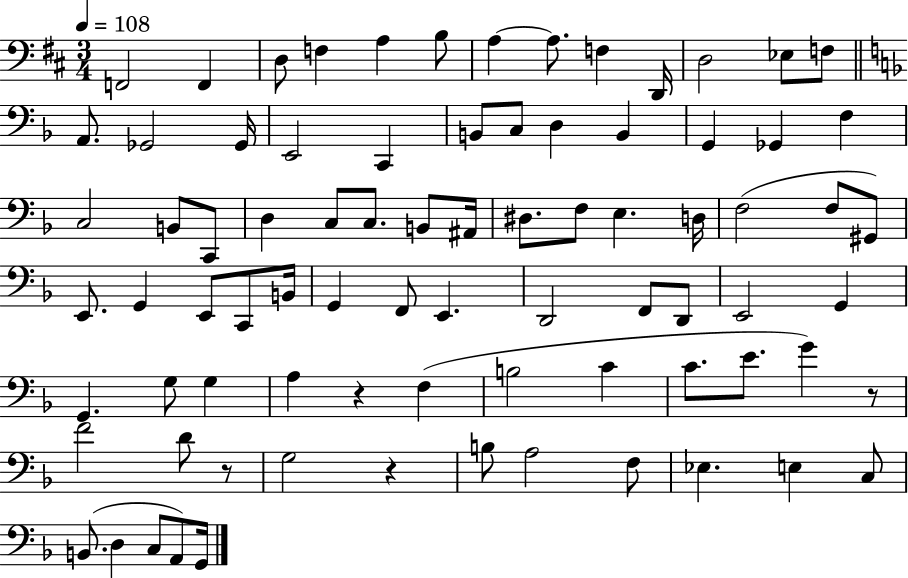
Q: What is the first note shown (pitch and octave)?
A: F2